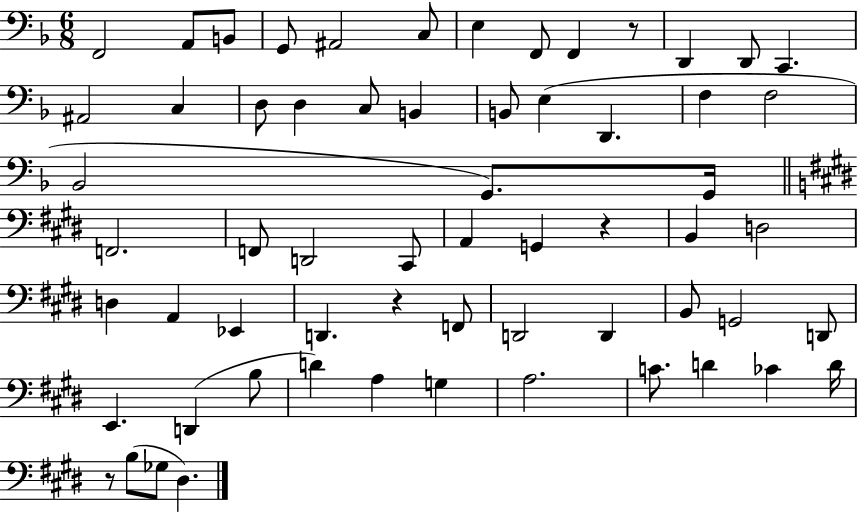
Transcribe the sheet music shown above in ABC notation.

X:1
T:
M:6/8
L:1/8
K:F clef=bass
F,,4 A,, =B,, | G,, ^A,,4 C, | E,2 F,, F,,2 z | D,,2 D,, C,,3 |
^A,,4 C,2 | D, D,2 C, =B,,2 | =B,, (E,2 D,,3 | F,2 F,4 |
B,,4 G,,3/2) G,,/2 ||
K:E clef=bass
=F,,6 | =F,, =D,,4 C,, | A,,2 =G,,2 z2 | B,,2 =D,4 |
=D,2 A,,2 _E,,2 | =D,,3 z2 =F,, | =D,,4 =D,,2 | B,, =G,,4 =D,, |
E,,3 (=D,,2 B, | =D2) A,2 =G,2 | A,6 | =C3/2 =D2 _C2 =D/2 |
z (B, _G, D,3) |]